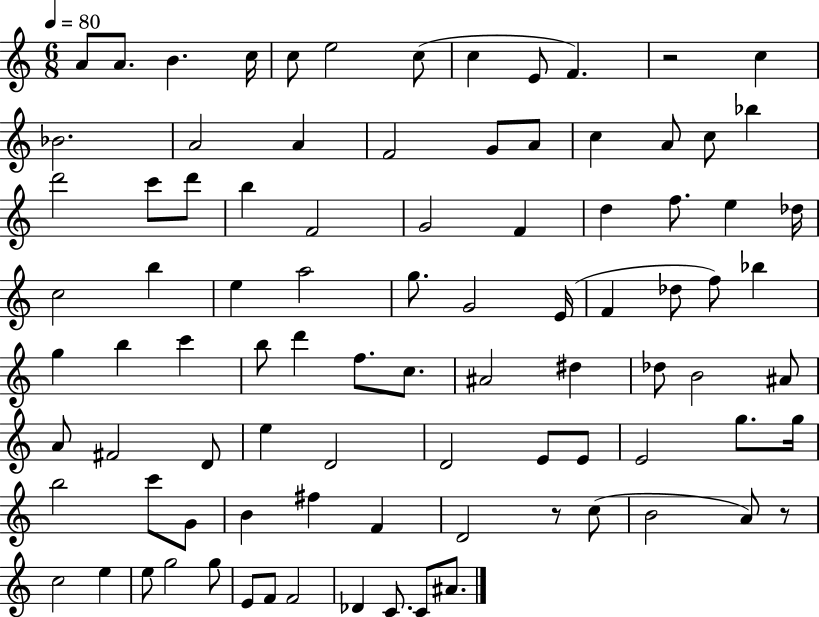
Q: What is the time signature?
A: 6/8